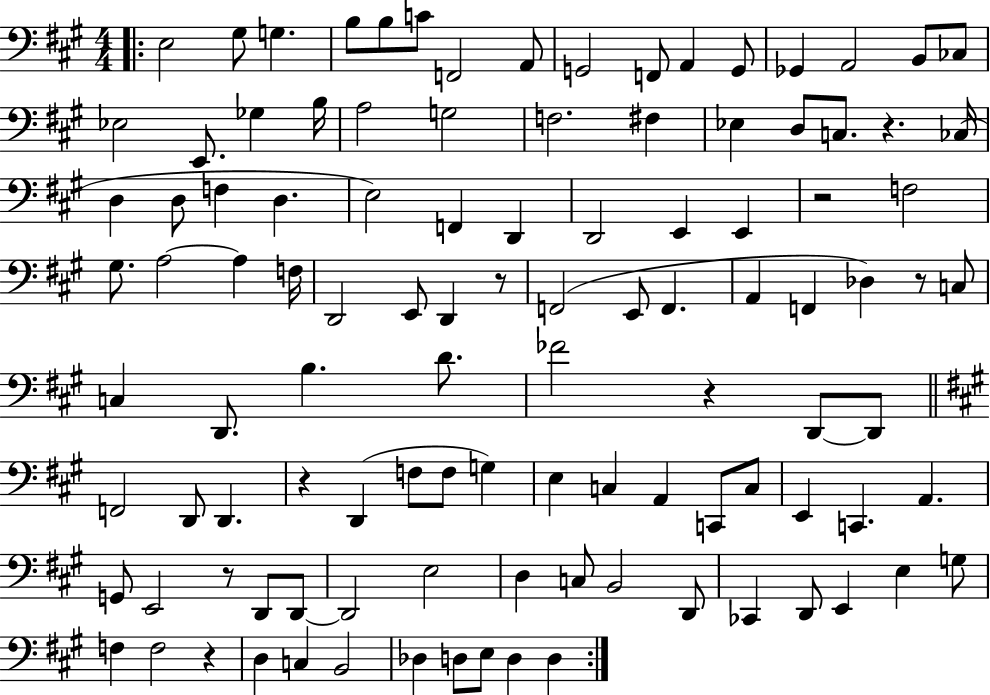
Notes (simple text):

E3/h G#3/e G3/q. B3/e B3/e C4/e F2/h A2/e G2/h F2/e A2/q G2/e Gb2/q A2/h B2/e Cb3/e Eb3/h E2/e. Gb3/q B3/s A3/h G3/h F3/h. F#3/q Eb3/q D3/e C3/e. R/q. Cb3/s D3/q D3/e F3/q D3/q. E3/h F2/q D2/q D2/h E2/q E2/q R/h F3/h G#3/e. A3/h A3/q F3/s D2/h E2/e D2/q R/e F2/h E2/e F2/q. A2/q F2/q Db3/q R/e C3/e C3/q D2/e. B3/q. D4/e. Fb4/h R/q D2/e D2/e F2/h D2/e D2/q. R/q D2/q F3/e F3/e G3/q E3/q C3/q A2/q C2/e C3/e E2/q C2/q. A2/q. G2/e E2/h R/e D2/e D2/e D2/h E3/h D3/q C3/e B2/h D2/e Cb2/q D2/e E2/q E3/q G3/e F3/q F3/h R/q D3/q C3/q B2/h Db3/q D3/e E3/e D3/q D3/q